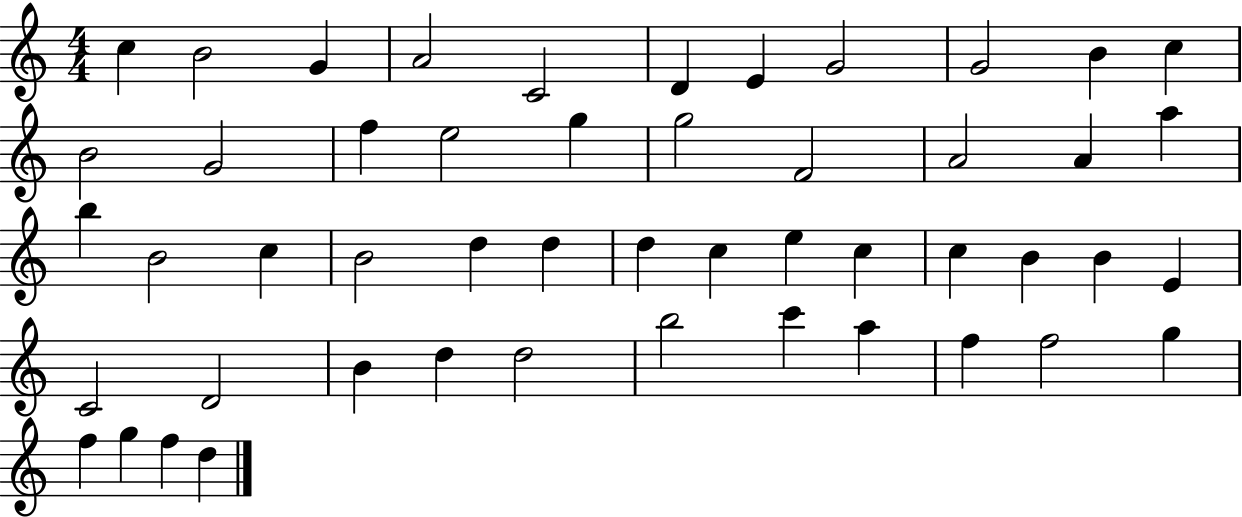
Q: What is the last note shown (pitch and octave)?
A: D5